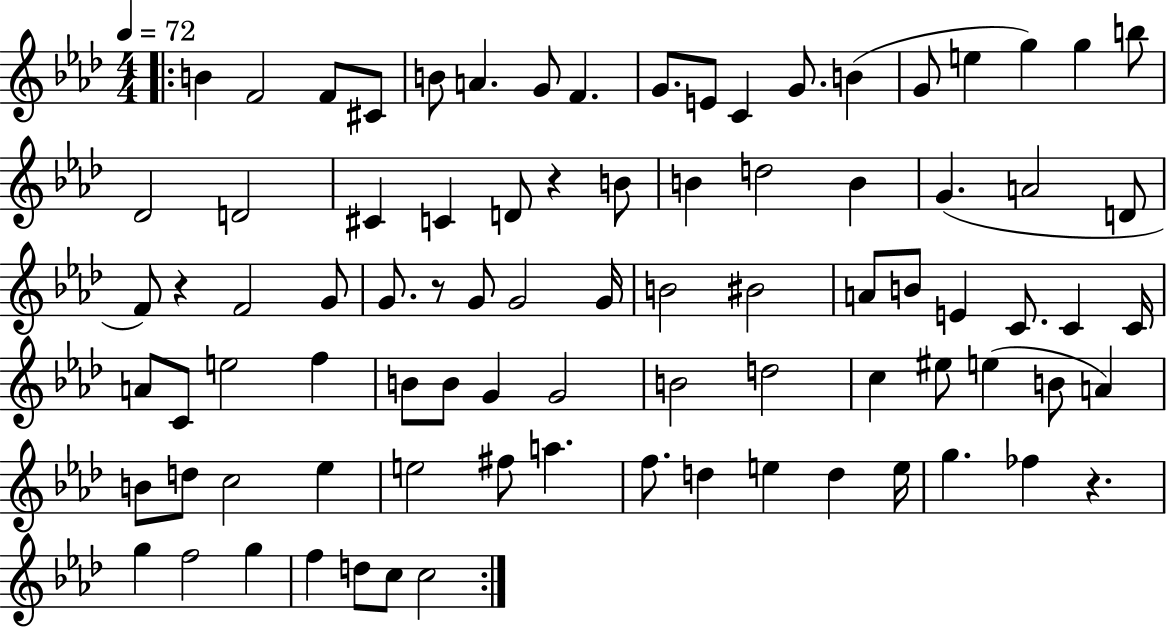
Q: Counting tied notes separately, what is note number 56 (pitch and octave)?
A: C5